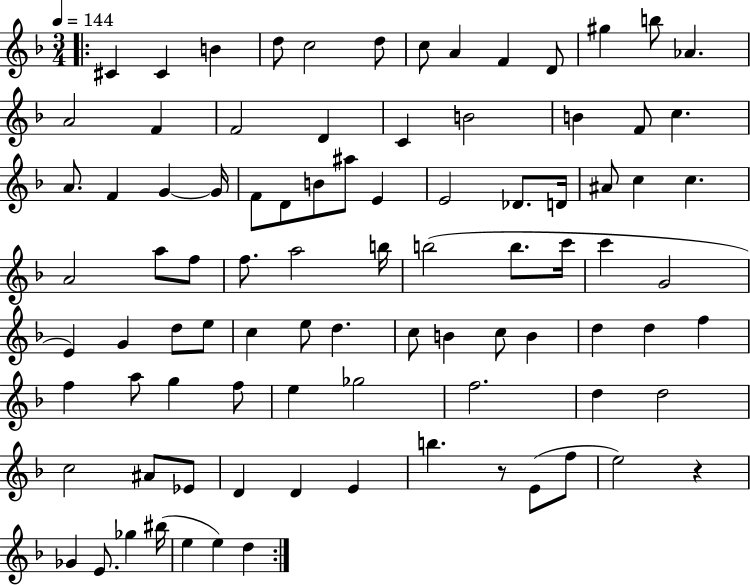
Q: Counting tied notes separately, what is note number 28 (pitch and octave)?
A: D4